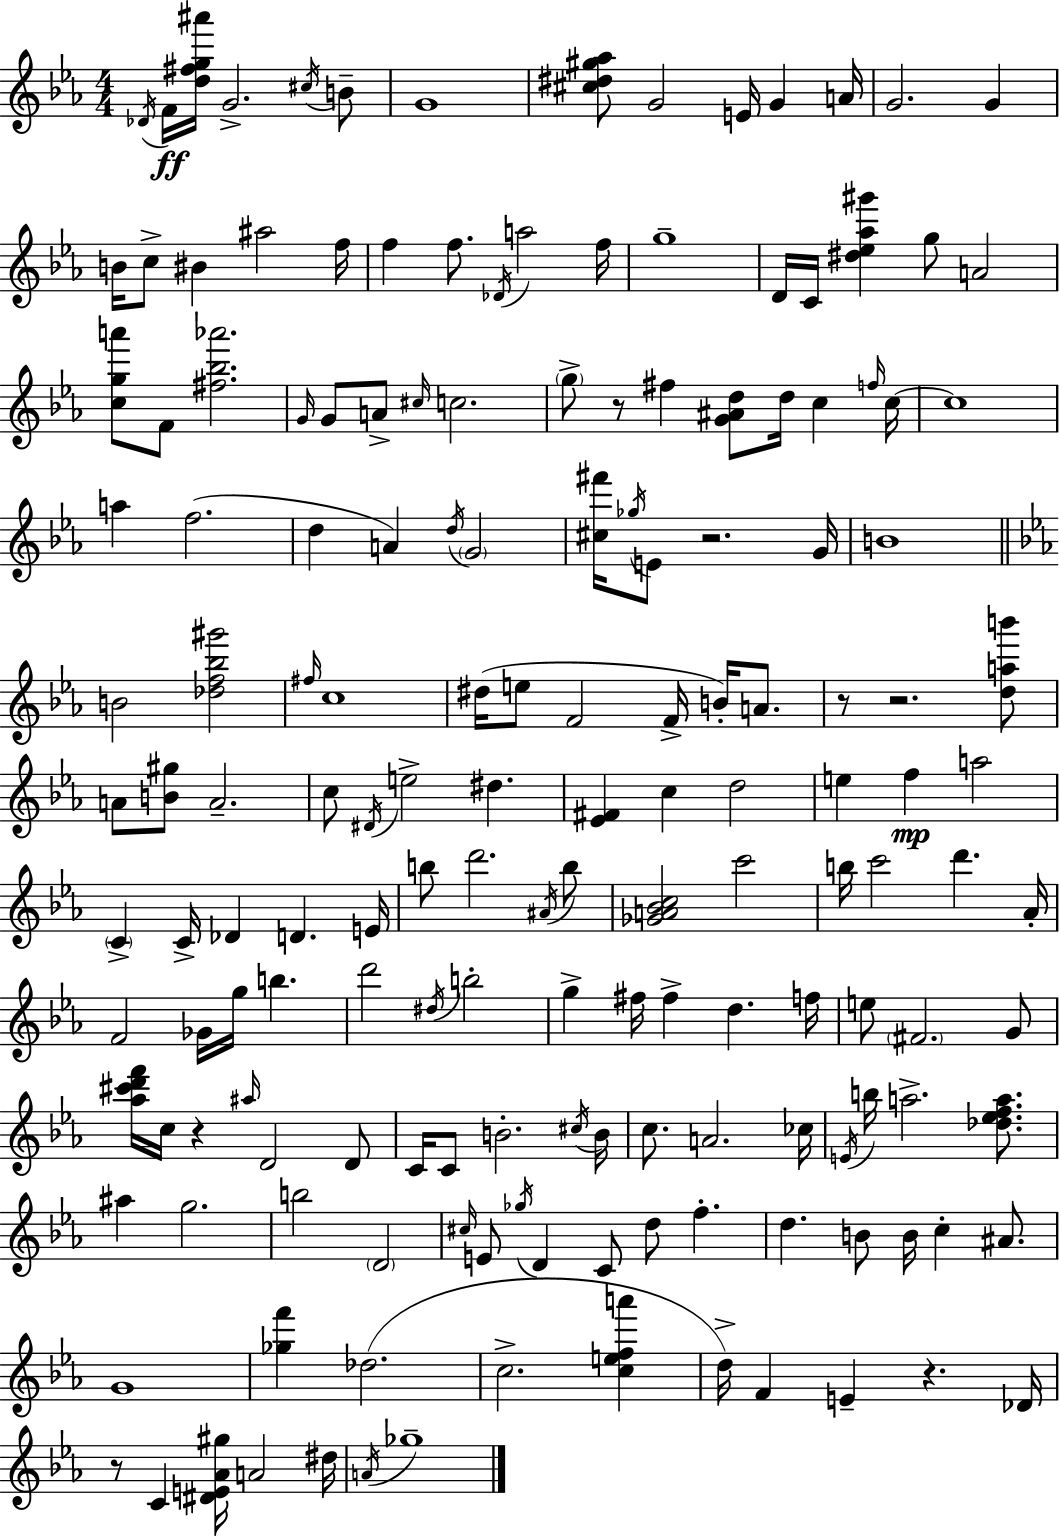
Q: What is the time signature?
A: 4/4